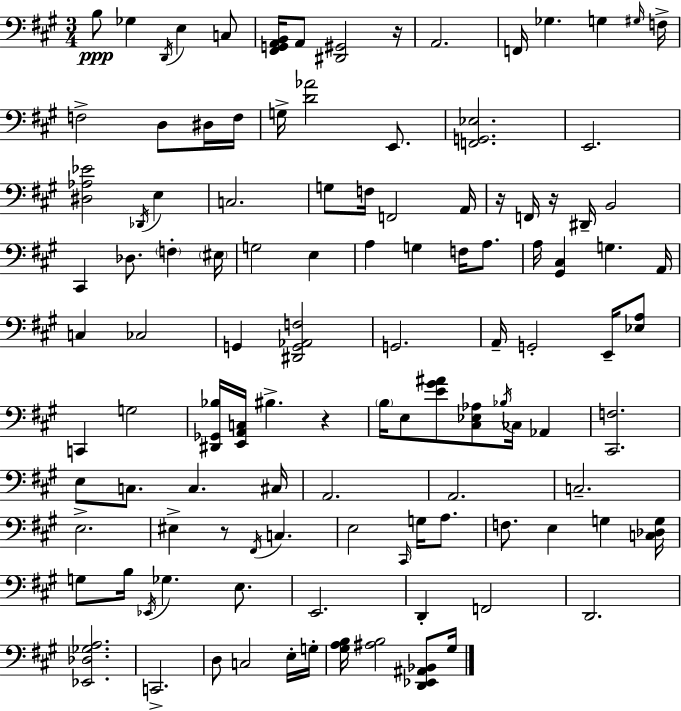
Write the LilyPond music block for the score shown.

{
  \clef bass
  \numericTimeSignature
  \time 3/4
  \key a \major
  b8\ppp ges4 \acciaccatura { d,16 } e4 c8 | <fis, g, a, b,>16 a,8 <dis, gis,>2 r16 | a,2. | f,16 ges4. g4 \grace { gis16 } f16-> | \break f2-> d8 dis16 f16 | g16-> <d' aes'>2 e,8. | <f, g, ees>2. | e,2. | \break <dis aes ees'>2 \acciaccatura { des,16 } e4 | c2. | g8 f16 f,2 a,16 | r16 f,16 r16 dis,16-- b,2 | \break cis,4 des8. \parenthesize f4-. \parenthesize eis16 | g2 e4 | a4 g4 f16 a8. | a16 <gis, cis>4 g4. a,16 | \break c4 ces2 | g,4 <dis, g, aes, f>2 | g,2. | a,16-- g,2-. e,16-- <ees a>8 | \break c,4 g2 | <dis, ges, bes>16 <e, a, c>16 bis4.-> r4 | \parenthesize b16 e8 <e' gis' ais'>8 <cis ees aes>8 \acciaccatura { bes16 } ces16 aes,4 | <cis, f>2. | \break e8 c8. c4. cis16 | a,2. | a,2. | c2.-- | \break e2.-> | eis4-> r8 \acciaccatura { fis,16 } c4. | e2 \grace { cis,16 } g16 a8. | f8. e4 g4 <c des g>16 | \break g8 b16 \acciaccatura { ees,16 } ges4. e8. | e,2. | d,4-. f,2 | d,2. | \break <ees, des ges a>2. | c,2.-> | d8 c2 e16-. g16-. | <gis a b>16 <ais b>2 <d, ees, ais, bes,>8 gis16 | \break \bar "|."
}